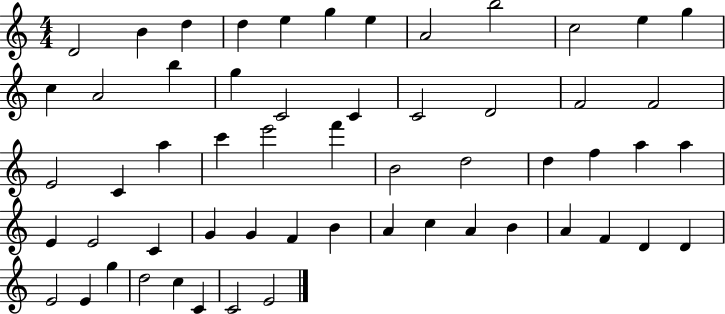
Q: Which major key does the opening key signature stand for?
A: C major